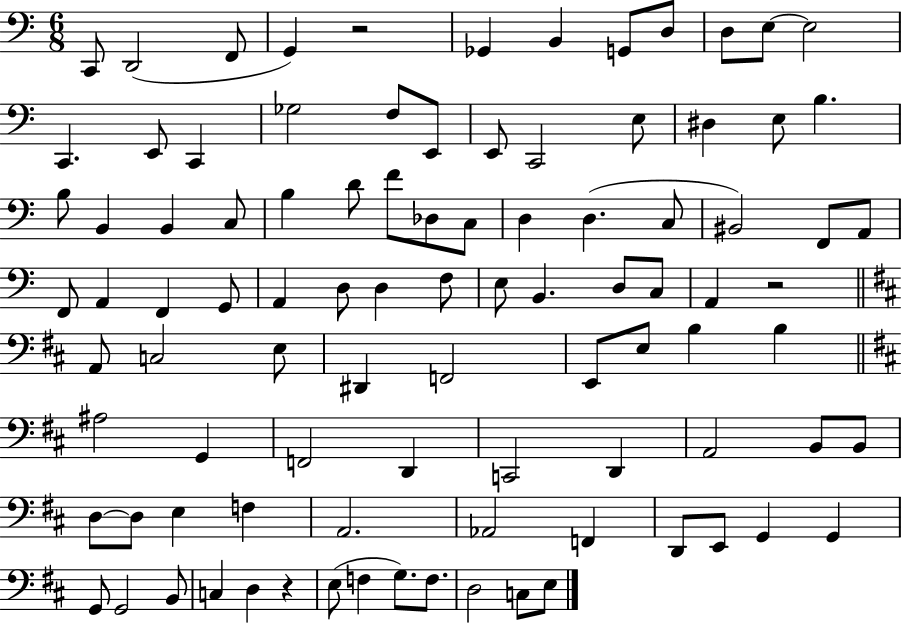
{
  \clef bass
  \numericTimeSignature
  \time 6/8
  \key c \major
  c,8 d,2( f,8 | g,4) r2 | ges,4 b,4 g,8 d8 | d8 e8~ e2 | \break c,4. e,8 c,4 | ges2 f8 e,8 | e,8 c,2 e8 | dis4 e8 b4. | \break b8 b,4 b,4 c8 | b4 d'8 f'8 des8 c8 | d4 d4.( c8 | bis,2) f,8 a,8 | \break f,8 a,4 f,4 g,8 | a,4 d8 d4 f8 | e8 b,4. d8 c8 | a,4 r2 | \break \bar "||" \break \key d \major a,8 c2 e8 | dis,4 f,2 | e,8 e8 b4 b4 | \bar "||" \break \key d \major ais2 g,4 | f,2 d,4 | c,2 d,4 | a,2 b,8 b,8 | \break d8~ d8 e4 f4 | a,2. | aes,2 f,4 | d,8 e,8 g,4 g,4 | \break g,8 g,2 b,8 | c4 d4 r4 | e8( f4 g8.) f8. | d2 c8 e8 | \break \bar "|."
}